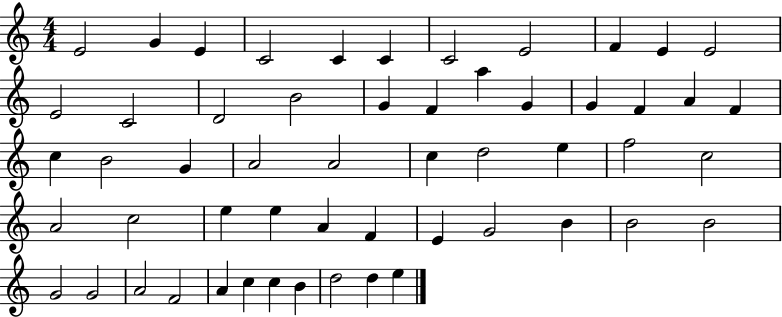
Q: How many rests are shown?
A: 0